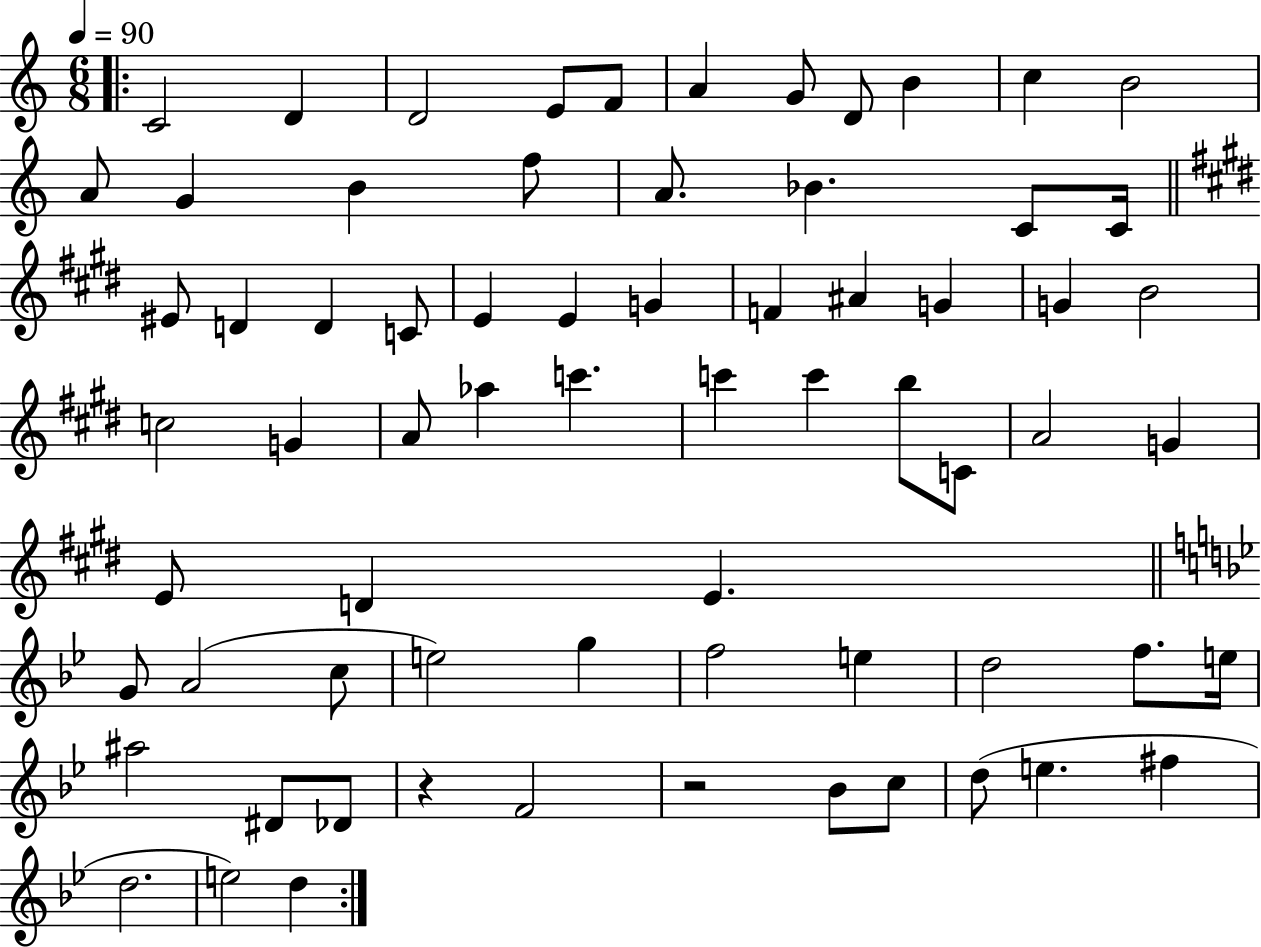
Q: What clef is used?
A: treble